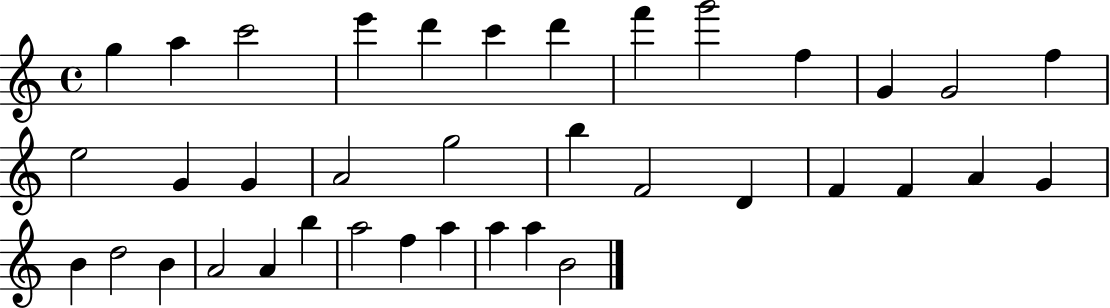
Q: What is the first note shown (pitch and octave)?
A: G5